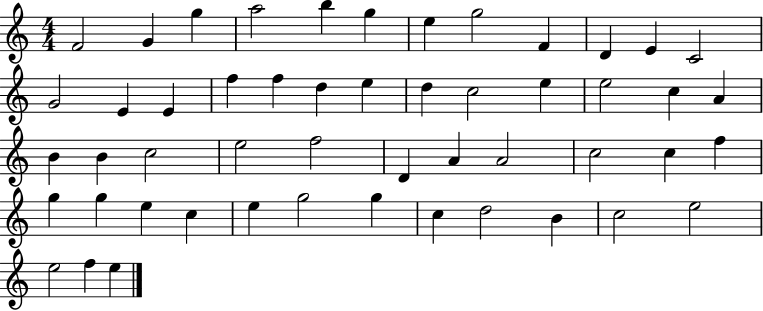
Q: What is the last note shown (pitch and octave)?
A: E5